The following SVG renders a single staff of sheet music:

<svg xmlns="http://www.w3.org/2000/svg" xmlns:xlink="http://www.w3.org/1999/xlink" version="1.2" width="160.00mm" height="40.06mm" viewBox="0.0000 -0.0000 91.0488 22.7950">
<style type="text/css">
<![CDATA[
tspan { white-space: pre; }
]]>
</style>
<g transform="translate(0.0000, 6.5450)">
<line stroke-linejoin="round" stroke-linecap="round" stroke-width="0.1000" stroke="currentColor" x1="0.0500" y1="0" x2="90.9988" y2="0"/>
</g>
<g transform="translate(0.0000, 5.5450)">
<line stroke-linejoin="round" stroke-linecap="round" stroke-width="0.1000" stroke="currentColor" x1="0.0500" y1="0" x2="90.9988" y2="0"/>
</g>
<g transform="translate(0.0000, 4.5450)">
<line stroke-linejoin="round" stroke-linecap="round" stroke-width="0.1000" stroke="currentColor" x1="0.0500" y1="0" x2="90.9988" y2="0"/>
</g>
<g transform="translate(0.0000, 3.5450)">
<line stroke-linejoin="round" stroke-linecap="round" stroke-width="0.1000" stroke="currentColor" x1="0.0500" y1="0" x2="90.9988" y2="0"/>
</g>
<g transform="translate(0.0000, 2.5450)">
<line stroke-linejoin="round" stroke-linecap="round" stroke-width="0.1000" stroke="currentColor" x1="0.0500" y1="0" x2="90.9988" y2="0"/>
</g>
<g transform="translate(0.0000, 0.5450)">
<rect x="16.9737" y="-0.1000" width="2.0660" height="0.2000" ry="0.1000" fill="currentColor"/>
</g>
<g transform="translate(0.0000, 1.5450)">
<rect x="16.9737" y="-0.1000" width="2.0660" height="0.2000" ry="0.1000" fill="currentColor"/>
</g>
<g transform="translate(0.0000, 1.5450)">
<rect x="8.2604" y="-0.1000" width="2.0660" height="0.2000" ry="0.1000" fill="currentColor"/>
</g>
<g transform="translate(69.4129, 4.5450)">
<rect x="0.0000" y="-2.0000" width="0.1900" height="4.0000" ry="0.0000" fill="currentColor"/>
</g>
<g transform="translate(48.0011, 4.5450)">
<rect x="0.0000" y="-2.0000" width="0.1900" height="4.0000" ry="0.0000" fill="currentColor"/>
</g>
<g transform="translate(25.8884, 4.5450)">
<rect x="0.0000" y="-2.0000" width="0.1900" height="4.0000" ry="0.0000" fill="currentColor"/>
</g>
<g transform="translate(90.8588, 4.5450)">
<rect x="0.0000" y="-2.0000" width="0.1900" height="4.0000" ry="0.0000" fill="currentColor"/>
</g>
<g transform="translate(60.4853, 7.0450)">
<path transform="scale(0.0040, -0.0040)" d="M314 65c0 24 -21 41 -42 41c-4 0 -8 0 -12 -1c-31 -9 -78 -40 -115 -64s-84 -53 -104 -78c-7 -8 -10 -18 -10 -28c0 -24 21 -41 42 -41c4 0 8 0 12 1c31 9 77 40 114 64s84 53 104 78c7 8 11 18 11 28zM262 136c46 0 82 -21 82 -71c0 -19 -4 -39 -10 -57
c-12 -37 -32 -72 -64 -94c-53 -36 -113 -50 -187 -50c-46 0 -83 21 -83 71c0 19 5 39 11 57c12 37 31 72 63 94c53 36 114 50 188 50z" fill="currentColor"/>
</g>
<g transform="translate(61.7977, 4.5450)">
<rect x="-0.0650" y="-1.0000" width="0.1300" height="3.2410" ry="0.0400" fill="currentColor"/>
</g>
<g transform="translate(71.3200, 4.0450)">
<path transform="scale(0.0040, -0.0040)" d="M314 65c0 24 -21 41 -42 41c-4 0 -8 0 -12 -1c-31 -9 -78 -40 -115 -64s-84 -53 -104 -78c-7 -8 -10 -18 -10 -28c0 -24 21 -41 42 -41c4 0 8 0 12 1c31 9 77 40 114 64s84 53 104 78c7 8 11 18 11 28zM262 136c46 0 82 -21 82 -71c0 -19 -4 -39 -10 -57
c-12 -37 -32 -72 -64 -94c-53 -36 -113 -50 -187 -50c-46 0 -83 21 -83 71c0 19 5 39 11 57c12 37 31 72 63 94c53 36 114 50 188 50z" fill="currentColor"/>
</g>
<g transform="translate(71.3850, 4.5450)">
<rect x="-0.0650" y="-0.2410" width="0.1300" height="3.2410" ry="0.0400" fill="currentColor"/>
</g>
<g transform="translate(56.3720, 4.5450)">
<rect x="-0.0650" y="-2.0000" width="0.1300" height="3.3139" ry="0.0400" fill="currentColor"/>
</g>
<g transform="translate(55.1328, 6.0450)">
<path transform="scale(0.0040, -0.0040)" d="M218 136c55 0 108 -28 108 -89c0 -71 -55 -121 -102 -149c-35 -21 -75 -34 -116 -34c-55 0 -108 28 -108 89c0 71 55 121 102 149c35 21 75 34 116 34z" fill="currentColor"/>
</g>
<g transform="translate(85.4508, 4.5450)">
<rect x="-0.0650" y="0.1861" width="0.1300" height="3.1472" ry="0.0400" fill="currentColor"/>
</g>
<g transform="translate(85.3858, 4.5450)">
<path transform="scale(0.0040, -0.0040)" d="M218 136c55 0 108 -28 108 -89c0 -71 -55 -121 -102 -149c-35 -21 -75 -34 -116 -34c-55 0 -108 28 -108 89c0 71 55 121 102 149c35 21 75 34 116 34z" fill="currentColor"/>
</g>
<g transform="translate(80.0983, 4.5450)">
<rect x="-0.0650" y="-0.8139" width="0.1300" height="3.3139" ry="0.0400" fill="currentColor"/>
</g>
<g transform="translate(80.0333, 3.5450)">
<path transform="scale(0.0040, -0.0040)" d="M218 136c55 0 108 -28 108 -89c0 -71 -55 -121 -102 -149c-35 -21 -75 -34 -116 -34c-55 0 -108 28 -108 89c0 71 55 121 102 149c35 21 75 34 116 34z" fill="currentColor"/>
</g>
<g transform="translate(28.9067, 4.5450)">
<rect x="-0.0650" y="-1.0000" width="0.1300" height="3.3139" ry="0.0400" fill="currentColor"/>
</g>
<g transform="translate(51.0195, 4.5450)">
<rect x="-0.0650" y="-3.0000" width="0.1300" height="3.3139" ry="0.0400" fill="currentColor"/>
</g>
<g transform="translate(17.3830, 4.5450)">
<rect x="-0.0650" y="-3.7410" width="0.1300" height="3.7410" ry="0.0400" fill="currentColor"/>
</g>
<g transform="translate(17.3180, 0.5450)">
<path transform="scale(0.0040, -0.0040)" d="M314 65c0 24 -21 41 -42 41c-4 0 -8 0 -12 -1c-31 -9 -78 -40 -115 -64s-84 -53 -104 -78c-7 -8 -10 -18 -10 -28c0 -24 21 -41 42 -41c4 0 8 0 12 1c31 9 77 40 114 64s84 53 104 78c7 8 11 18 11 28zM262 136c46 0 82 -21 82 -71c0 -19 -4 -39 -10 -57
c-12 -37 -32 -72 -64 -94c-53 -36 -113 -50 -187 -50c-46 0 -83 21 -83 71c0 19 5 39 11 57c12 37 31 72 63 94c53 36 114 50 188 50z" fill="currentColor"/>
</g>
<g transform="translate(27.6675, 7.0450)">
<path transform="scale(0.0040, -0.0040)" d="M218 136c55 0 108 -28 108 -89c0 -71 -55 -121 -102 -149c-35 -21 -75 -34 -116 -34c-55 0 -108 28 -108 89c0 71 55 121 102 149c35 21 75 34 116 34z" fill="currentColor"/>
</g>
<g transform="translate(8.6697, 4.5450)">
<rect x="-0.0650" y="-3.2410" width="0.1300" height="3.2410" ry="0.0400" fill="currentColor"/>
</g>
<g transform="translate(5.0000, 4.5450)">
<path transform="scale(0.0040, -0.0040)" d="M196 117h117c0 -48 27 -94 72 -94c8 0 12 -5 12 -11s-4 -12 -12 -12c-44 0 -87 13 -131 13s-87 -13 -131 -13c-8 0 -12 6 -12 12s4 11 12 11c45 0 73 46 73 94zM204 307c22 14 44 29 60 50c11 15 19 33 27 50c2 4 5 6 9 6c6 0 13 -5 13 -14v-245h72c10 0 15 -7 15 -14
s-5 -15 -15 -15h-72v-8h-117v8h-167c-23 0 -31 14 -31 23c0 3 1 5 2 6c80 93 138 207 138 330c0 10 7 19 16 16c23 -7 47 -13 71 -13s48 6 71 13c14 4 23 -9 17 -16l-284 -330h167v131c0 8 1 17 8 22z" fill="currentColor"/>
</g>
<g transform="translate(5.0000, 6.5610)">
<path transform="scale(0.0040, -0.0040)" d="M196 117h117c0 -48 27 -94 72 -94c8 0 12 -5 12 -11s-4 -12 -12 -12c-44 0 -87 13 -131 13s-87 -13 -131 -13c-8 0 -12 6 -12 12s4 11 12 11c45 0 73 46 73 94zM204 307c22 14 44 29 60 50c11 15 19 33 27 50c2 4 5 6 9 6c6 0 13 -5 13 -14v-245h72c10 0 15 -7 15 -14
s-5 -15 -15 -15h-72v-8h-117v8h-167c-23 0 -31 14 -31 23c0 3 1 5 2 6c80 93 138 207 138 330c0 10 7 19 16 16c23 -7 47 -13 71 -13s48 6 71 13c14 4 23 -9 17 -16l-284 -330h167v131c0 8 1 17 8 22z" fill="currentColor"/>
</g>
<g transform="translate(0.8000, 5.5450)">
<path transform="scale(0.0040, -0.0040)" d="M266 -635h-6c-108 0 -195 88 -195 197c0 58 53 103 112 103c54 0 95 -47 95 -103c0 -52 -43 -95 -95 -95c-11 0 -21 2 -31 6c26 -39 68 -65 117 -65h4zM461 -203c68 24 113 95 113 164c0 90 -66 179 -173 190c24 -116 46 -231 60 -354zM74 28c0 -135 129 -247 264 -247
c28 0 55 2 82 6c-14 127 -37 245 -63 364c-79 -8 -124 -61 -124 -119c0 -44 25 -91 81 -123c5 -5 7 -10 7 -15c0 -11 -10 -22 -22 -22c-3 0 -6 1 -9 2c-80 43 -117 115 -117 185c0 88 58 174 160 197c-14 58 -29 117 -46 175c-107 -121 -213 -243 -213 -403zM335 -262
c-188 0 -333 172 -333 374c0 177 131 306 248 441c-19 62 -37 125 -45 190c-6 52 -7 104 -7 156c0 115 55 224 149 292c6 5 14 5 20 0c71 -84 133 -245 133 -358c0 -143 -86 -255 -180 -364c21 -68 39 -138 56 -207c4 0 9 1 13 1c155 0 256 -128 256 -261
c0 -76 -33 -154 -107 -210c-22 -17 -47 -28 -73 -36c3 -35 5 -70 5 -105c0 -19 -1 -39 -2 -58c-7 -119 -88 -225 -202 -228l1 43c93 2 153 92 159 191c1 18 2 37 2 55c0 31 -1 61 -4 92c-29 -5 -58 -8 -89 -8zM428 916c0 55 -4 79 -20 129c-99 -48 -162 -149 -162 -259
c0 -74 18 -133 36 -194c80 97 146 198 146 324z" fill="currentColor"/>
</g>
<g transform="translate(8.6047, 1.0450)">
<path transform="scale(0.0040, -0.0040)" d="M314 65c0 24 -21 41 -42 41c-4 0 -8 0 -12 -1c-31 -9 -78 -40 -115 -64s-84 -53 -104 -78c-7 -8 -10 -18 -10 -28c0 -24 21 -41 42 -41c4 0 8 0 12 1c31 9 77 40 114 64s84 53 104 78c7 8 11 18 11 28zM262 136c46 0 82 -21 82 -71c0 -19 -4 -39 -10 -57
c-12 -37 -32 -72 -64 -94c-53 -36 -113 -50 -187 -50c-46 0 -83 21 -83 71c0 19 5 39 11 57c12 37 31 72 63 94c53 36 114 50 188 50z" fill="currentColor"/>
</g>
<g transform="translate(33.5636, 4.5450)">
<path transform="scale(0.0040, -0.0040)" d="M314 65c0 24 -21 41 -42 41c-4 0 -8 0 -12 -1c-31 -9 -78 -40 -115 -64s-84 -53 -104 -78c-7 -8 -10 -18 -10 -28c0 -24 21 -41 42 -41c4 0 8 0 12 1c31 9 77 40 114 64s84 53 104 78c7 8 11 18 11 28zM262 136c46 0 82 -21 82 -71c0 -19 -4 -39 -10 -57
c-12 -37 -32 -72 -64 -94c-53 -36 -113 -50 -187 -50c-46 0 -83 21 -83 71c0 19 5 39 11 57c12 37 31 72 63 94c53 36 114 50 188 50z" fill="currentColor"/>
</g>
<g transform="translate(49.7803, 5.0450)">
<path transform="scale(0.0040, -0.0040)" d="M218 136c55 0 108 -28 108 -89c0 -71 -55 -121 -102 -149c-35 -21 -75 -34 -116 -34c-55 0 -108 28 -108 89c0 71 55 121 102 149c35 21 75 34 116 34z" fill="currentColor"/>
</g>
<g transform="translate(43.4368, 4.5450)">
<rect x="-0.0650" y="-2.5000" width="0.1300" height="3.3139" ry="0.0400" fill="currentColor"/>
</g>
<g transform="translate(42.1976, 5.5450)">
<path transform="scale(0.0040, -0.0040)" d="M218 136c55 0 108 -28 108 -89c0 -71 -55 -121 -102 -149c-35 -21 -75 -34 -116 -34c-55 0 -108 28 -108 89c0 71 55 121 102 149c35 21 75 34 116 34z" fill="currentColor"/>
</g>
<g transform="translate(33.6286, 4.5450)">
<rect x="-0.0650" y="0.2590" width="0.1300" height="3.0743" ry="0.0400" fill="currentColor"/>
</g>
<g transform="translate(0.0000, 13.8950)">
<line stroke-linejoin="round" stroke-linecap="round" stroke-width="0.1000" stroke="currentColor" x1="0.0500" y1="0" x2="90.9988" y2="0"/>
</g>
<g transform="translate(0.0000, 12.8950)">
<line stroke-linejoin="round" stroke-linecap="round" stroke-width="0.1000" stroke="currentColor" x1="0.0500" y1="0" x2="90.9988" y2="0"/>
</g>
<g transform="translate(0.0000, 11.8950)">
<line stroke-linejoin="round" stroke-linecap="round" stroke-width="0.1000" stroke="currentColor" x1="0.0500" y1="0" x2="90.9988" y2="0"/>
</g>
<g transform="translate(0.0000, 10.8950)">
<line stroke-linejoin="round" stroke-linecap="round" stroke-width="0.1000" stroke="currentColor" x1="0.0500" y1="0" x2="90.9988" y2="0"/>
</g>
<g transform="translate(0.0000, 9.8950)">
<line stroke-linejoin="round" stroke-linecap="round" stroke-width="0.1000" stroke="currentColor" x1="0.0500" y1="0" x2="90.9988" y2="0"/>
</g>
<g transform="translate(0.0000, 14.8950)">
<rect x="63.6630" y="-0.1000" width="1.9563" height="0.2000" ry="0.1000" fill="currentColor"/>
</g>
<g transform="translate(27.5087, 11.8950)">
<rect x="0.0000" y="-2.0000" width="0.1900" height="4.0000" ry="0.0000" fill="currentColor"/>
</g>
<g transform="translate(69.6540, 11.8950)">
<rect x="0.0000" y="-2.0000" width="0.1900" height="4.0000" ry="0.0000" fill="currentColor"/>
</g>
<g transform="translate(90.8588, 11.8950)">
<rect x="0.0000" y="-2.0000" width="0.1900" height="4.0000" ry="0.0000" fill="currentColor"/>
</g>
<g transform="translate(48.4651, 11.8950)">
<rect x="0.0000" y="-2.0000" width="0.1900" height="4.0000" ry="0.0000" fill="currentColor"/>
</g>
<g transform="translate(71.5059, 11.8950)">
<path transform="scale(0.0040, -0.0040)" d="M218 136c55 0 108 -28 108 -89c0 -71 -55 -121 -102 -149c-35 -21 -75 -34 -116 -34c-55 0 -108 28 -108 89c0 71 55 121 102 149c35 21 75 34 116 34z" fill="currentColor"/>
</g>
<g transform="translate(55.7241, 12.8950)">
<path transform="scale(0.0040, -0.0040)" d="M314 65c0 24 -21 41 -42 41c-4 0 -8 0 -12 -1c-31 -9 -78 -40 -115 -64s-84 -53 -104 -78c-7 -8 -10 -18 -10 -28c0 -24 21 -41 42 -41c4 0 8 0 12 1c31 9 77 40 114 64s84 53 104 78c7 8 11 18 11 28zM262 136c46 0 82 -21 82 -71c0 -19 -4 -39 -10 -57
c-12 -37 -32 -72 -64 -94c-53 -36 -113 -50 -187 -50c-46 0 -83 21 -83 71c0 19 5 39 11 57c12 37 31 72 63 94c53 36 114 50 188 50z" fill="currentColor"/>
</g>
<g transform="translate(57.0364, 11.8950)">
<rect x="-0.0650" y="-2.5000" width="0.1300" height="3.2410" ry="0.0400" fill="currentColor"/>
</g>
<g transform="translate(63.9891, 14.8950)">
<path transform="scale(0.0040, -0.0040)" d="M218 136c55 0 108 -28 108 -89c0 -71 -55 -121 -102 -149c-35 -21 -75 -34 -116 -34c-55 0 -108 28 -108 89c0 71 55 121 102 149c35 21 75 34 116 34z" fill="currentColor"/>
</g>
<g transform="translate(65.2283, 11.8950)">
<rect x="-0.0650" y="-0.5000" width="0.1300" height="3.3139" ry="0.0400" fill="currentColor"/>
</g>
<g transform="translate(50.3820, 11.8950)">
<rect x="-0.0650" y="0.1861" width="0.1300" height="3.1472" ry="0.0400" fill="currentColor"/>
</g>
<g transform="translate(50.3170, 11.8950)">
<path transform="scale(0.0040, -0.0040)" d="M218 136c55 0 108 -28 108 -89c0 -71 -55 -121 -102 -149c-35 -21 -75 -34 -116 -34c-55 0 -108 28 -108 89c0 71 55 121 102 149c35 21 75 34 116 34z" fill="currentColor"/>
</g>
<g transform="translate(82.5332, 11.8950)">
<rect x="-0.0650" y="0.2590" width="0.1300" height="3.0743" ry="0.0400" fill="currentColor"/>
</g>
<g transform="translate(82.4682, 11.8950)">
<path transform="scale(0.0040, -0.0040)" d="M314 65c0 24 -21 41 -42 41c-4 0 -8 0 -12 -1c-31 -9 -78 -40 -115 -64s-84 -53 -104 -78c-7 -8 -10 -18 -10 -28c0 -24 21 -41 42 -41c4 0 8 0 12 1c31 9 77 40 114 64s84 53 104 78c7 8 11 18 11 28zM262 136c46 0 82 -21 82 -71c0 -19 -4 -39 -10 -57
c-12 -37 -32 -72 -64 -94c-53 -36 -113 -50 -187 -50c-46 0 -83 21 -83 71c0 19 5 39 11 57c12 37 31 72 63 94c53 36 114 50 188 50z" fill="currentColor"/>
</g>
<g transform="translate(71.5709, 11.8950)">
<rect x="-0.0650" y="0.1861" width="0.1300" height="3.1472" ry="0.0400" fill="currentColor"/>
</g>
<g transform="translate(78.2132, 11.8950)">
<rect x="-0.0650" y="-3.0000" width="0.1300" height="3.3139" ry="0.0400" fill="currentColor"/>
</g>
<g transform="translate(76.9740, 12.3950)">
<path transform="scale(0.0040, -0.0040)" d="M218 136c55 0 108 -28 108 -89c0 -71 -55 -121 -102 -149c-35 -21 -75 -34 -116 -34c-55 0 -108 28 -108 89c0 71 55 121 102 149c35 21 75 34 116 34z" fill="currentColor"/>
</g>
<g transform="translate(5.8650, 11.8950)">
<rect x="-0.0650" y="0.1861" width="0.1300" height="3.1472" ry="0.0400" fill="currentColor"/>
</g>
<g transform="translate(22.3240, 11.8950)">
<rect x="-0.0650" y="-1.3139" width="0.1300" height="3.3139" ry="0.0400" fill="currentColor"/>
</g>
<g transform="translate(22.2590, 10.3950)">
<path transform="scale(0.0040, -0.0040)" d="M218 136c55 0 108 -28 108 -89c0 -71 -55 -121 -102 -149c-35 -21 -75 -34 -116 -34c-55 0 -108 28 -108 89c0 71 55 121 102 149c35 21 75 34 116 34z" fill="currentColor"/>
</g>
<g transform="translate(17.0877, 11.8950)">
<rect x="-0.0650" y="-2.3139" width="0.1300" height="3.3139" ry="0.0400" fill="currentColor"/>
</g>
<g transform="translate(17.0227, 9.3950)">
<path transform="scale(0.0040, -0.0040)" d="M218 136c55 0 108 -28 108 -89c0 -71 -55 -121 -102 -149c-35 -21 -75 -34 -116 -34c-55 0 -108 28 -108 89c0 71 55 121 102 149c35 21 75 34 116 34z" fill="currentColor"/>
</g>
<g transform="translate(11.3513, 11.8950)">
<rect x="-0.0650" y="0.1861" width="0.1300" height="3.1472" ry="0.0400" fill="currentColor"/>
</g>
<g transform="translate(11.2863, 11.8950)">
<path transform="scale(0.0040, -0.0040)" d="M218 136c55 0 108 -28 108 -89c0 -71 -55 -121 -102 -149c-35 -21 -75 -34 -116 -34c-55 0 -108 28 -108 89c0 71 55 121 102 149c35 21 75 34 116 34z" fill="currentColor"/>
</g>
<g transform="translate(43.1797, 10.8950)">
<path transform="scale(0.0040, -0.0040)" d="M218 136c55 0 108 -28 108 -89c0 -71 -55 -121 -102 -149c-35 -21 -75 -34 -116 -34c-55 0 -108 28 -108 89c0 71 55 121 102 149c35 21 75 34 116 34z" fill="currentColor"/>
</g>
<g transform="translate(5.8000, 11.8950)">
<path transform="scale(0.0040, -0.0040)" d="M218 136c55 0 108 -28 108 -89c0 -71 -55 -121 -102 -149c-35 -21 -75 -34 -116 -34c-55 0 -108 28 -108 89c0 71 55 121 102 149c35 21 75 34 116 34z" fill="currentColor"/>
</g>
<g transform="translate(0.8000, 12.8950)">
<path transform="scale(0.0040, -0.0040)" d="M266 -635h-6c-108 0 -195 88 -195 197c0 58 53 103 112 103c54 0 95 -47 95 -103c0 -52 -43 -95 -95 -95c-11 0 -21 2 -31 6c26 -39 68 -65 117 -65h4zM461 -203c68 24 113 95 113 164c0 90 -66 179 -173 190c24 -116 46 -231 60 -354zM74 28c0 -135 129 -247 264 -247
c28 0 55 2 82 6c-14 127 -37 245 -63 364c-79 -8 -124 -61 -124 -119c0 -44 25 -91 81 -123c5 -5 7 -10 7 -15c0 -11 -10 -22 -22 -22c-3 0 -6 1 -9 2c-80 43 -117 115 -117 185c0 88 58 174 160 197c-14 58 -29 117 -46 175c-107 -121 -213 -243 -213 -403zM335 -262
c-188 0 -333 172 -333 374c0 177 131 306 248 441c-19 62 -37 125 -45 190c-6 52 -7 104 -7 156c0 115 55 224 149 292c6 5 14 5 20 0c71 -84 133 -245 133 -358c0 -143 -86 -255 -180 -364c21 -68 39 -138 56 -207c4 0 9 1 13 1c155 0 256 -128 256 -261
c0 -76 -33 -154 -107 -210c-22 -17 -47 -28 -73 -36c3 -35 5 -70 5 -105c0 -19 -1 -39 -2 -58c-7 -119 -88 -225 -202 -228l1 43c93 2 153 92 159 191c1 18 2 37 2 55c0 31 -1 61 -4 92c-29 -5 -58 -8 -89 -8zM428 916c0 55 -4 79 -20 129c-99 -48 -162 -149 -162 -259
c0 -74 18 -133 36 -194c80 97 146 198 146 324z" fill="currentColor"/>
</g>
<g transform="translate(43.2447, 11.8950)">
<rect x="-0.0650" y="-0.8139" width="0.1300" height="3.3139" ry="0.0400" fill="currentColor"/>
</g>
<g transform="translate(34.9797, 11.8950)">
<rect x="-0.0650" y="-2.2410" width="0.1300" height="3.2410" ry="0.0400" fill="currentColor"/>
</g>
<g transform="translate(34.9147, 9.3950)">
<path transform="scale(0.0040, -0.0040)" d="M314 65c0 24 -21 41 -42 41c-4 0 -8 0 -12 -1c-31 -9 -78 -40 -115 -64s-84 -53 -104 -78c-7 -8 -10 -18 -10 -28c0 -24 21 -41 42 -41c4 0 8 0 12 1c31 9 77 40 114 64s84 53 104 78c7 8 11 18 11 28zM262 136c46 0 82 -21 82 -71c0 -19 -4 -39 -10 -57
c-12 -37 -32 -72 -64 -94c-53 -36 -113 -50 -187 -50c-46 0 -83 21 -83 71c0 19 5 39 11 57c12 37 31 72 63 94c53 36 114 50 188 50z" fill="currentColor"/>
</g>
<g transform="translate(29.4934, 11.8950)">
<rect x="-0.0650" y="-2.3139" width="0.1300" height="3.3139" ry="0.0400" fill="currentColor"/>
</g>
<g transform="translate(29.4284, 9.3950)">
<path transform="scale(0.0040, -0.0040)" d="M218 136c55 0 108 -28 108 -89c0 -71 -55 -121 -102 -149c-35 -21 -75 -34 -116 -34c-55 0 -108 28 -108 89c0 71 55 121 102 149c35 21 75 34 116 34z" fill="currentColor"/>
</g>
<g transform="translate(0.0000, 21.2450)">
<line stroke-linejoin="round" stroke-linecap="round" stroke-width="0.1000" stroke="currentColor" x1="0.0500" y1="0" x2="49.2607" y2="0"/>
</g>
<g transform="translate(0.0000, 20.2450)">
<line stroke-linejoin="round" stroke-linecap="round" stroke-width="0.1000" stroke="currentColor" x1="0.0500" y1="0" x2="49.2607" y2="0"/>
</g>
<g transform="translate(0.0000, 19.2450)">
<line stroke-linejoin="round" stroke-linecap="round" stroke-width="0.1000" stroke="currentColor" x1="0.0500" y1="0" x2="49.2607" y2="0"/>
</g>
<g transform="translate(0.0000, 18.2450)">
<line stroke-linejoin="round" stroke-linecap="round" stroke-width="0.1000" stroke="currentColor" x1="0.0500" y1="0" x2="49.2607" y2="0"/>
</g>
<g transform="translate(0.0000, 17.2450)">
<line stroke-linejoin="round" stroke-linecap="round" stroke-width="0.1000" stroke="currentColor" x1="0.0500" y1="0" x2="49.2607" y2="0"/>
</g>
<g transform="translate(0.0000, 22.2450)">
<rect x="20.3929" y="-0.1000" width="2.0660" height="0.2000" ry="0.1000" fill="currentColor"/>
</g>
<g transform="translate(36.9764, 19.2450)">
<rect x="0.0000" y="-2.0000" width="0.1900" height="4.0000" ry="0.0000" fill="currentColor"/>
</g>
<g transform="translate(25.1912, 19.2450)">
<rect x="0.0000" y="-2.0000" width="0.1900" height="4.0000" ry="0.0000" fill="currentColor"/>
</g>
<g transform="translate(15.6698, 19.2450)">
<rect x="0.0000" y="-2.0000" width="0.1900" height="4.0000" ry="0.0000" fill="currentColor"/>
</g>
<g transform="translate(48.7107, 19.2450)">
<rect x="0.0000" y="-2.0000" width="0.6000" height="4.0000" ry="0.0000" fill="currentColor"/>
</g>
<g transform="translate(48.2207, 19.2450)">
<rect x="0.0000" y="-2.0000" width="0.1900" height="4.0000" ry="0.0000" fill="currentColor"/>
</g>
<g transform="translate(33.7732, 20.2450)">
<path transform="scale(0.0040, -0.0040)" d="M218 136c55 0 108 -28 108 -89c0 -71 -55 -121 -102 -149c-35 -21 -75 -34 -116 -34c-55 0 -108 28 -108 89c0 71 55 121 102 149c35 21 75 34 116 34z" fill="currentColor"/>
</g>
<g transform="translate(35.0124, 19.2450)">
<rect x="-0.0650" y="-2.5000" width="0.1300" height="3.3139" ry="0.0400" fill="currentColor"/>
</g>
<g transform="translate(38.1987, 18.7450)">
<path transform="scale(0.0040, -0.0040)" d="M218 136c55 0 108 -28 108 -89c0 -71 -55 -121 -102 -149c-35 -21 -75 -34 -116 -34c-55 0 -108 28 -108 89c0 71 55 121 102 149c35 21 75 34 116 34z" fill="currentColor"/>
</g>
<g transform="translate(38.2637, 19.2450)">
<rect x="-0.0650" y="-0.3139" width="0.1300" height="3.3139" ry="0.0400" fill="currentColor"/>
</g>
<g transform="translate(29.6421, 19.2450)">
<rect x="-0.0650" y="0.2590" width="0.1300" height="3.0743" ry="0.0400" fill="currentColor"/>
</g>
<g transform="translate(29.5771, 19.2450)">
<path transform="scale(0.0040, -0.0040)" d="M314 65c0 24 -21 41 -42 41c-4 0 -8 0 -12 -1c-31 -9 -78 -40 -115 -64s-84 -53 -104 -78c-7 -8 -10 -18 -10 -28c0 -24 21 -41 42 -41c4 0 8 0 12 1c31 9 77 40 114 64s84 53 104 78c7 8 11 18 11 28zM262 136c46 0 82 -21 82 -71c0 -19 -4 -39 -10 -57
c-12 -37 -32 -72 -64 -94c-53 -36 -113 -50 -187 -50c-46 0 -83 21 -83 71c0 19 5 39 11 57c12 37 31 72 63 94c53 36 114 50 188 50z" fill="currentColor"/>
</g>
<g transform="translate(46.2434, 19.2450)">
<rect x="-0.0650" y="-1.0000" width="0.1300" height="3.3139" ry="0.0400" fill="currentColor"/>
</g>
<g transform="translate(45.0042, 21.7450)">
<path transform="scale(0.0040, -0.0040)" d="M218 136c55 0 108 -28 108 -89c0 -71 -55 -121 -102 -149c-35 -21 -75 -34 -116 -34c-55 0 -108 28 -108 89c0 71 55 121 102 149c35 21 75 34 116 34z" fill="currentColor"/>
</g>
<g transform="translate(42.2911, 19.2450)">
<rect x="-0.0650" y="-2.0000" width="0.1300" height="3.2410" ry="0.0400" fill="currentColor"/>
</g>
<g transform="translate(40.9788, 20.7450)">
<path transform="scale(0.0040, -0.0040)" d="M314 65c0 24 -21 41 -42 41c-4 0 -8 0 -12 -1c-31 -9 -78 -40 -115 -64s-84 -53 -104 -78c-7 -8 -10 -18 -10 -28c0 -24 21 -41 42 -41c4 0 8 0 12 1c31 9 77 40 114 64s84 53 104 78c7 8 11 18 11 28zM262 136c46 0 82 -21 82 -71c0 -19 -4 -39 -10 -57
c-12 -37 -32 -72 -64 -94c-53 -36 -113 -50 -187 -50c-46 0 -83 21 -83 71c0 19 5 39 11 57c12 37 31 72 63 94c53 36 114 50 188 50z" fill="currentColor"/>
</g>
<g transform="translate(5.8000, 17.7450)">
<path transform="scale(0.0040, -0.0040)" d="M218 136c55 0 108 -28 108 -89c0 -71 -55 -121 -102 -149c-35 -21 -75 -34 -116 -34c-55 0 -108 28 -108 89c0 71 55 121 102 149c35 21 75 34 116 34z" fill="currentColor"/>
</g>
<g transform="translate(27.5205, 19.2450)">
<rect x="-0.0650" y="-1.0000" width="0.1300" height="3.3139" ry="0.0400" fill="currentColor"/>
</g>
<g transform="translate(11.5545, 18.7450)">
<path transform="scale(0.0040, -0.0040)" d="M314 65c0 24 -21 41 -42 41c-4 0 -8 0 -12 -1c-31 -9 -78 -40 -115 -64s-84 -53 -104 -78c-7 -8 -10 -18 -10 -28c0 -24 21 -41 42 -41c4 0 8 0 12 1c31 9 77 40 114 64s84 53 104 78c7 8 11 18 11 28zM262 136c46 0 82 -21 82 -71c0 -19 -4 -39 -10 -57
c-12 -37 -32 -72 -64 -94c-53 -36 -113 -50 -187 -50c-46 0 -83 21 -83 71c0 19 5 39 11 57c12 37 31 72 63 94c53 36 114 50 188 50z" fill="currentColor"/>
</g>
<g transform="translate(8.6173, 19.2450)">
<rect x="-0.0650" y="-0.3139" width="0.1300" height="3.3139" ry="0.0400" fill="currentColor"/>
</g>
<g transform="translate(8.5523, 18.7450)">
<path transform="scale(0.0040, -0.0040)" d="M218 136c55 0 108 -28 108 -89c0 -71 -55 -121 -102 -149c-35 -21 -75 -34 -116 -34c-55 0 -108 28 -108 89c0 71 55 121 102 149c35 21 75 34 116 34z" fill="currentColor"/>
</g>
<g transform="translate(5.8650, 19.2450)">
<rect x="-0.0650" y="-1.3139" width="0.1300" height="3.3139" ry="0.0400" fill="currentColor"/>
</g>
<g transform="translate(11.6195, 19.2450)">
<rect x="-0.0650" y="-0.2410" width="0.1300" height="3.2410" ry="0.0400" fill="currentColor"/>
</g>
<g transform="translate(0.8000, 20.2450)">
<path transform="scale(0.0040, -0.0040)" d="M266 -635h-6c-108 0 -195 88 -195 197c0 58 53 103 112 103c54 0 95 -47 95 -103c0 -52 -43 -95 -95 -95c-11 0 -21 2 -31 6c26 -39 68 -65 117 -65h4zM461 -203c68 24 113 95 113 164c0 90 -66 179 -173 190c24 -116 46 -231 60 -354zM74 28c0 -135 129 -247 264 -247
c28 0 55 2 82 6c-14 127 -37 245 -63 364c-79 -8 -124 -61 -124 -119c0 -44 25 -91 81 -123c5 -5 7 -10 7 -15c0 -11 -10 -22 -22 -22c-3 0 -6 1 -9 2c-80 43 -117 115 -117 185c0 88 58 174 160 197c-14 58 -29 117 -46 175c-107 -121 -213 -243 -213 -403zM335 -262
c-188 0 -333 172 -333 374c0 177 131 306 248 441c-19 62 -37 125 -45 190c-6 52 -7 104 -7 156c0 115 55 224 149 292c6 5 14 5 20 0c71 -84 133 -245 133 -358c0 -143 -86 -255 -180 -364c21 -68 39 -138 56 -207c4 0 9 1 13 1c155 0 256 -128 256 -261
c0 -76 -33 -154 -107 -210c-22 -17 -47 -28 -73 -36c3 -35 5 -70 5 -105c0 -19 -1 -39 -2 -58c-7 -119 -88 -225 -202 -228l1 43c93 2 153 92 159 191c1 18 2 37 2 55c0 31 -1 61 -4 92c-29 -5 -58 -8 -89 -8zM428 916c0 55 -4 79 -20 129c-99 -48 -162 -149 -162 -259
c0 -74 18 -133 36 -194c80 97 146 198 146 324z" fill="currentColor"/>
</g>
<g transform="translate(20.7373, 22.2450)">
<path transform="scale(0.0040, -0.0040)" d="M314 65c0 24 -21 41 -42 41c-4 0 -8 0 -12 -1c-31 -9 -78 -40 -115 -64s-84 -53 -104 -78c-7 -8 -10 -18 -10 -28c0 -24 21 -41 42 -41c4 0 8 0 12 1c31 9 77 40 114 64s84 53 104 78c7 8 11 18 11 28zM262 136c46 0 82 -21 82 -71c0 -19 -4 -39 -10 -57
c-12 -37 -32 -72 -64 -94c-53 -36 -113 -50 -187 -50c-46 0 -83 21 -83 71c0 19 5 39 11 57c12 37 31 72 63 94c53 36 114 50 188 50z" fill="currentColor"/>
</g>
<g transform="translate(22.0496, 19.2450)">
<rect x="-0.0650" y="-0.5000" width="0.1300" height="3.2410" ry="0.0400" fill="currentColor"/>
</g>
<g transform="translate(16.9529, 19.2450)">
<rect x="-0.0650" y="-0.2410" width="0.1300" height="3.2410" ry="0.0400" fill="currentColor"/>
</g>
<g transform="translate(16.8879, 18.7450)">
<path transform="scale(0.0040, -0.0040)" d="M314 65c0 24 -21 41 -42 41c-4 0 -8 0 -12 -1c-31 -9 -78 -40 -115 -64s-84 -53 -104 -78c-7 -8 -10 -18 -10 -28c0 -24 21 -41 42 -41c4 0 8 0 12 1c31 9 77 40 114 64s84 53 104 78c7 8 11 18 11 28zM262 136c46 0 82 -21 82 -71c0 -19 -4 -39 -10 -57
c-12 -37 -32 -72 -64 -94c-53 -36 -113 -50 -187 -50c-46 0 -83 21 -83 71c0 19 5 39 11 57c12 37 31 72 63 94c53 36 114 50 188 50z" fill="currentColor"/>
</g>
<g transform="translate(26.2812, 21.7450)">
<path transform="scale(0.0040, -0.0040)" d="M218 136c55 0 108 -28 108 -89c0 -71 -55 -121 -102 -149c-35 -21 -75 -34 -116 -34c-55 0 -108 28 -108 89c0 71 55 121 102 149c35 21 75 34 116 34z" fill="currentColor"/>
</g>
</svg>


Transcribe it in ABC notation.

X:1
T:
M:4/4
L:1/8
K:C
b4 c'4 | D2 B4 G2 | A2 F2 D4 | c4 d2 B2 |
B2 B2 g2 e2 | g2 g4 d2 | B2 G4 C2 | B2 A2 B4 |
e2 c2 c4 | c4 C4 | D2 B4 G2 | c2 F4 D2 |]